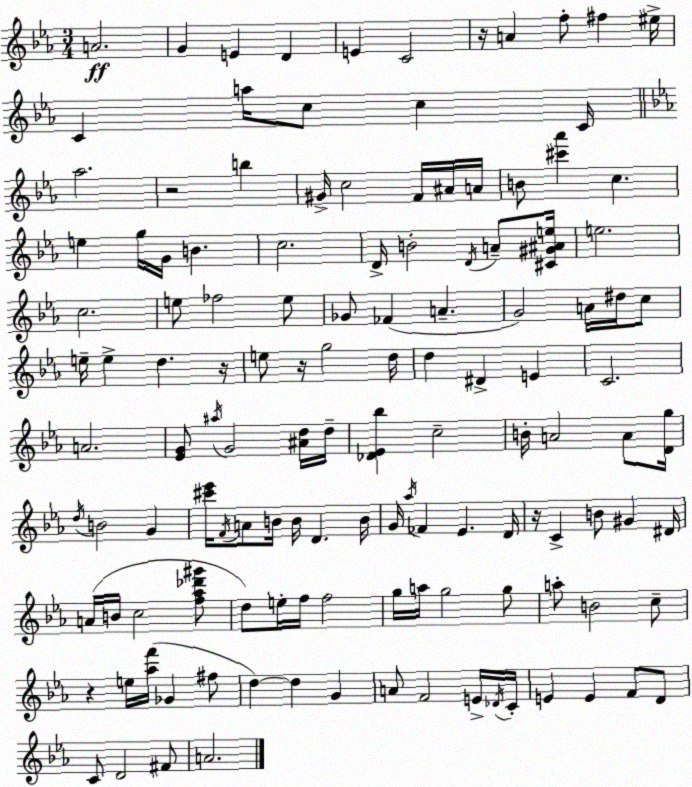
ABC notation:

X:1
T:
M:3/4
L:1/8
K:Eb
!ff!=A6 | G2 =E2 D2 | =E2 C4 | z/2 =A2 .f ^f2 !accent!^e/2 |
C2 =a/2 c c2 C/2 ||
K:Eb
a6 | z4 =b2 | !accent!^G/2 c4 F/2 ^A/2 =A/2 | =B [^c'a']2 =c3 |
=e2 g/2 G/2 =B3 | c6 | !accent!D/2 .=B4 {/D/2} !tenuto!=A [^C^G^A=e]/2 | =e6 |
c6 | =e _f4 =e | _G (_F2 !tenuto!=A3 | G4) =A/2 ^d/2 c |
!tenuto!=e/2 !accent!=e2 d3 z/2 | =e z/2 g4 d/2 | d2 !accent!^D2 =E2 | C6 |
=A6 | [EG] {/^a/2} G4 [^Ad]/2 !tenuto!d/2 | [_DEb]2 !tenuto!c4 | .=B/2 =A4 =A [Dg]/2 |
{/d/2} =B4 G2 | [^c'e']/2 {/F/2} =A =B/2 =B/2 D3 =B/2 | G/2 {/a/2} _F2 E3 D/2 | z/2 !accent!C2 =B ^G2 ^D/2 |
(=A/2 =B/2 c4 [f_a_d'^g'] | d) .=e/2 f/2 f4 | g/2 =a/2 g4 g | .=a =B4 !tenuto!c |
z2 =e/2 ([af']/2 _G2 ^f | d2-) d2 G2 | =A F4 !accent!=E/2 {/_D/2} .C/2 | =E2 =E2 F D |
C D4 ^F | =A6 |]